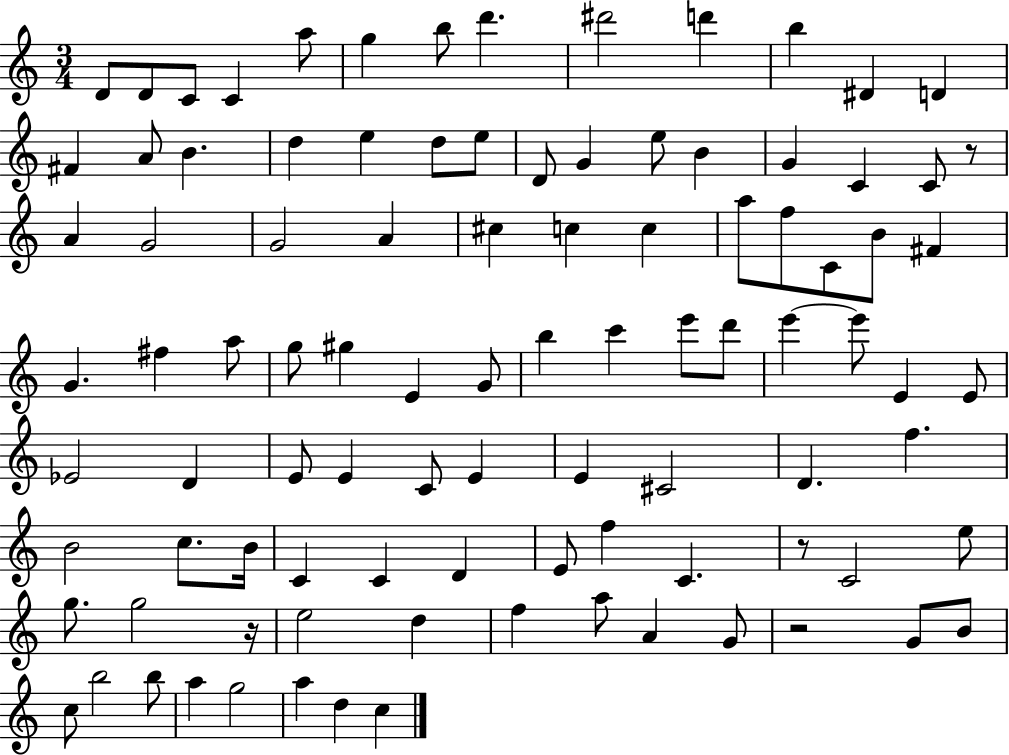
D4/e D4/e C4/e C4/q A5/e G5/q B5/e D6/q. D#6/h D6/q B5/q D#4/q D4/q F#4/q A4/e B4/q. D5/q E5/q D5/e E5/e D4/e G4/q E5/e B4/q G4/q C4/q C4/e R/e A4/q G4/h G4/h A4/q C#5/q C5/q C5/q A5/e F5/e C4/e B4/e F#4/q G4/q. F#5/q A5/e G5/e G#5/q E4/q G4/e B5/q C6/q E6/e D6/e E6/q E6/e E4/q E4/e Eb4/h D4/q E4/e E4/q C4/e E4/q E4/q C#4/h D4/q. F5/q. B4/h C5/e. B4/s C4/q C4/q D4/q E4/e F5/q C4/q. R/e C4/h E5/e G5/e. G5/h R/s E5/h D5/q F5/q A5/e A4/q G4/e R/h G4/e B4/e C5/e B5/h B5/e A5/q G5/h A5/q D5/q C5/q